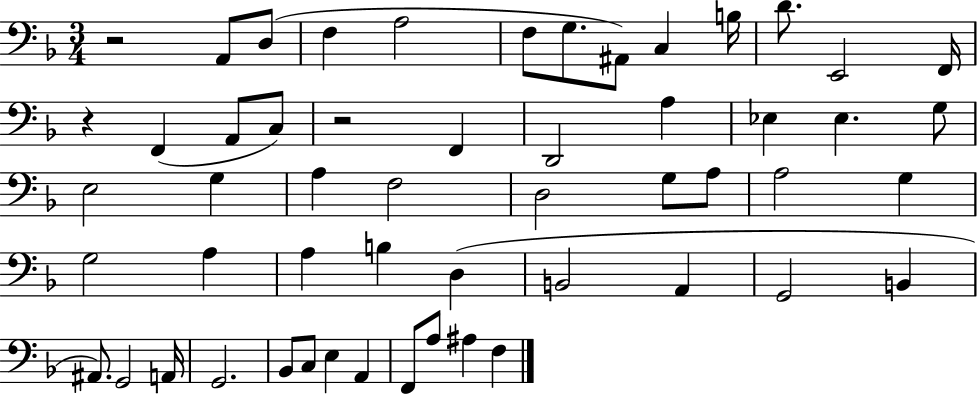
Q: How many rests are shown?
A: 3